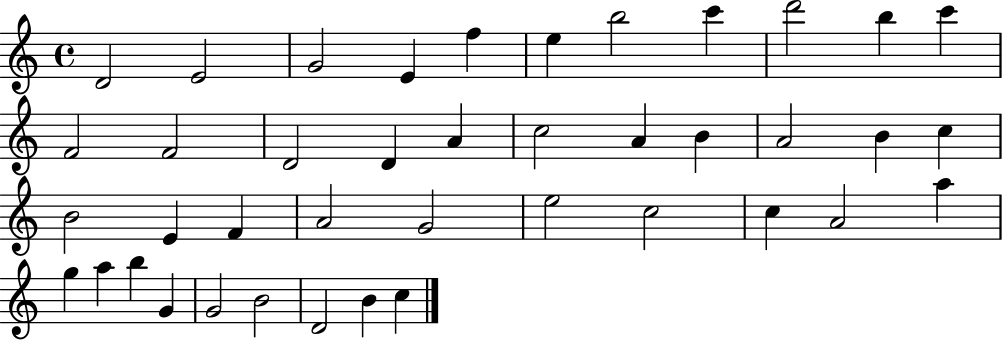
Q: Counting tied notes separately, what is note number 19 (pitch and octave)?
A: B4